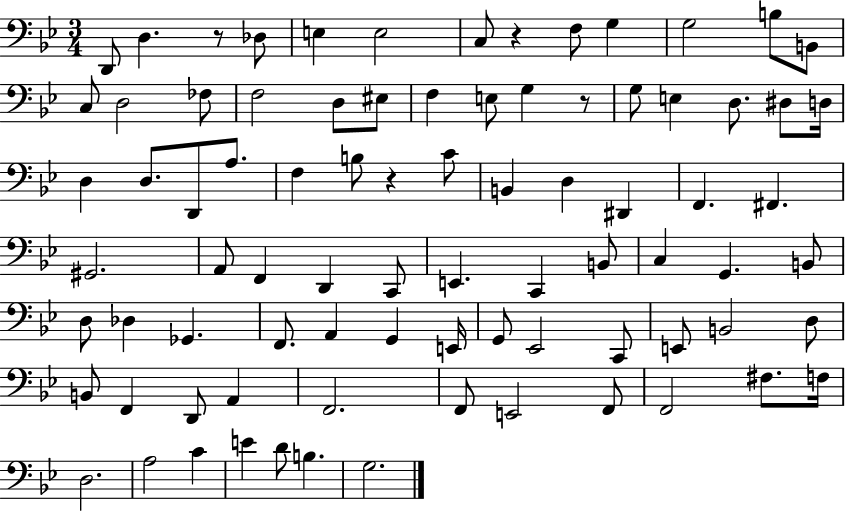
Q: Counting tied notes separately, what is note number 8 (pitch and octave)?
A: G3